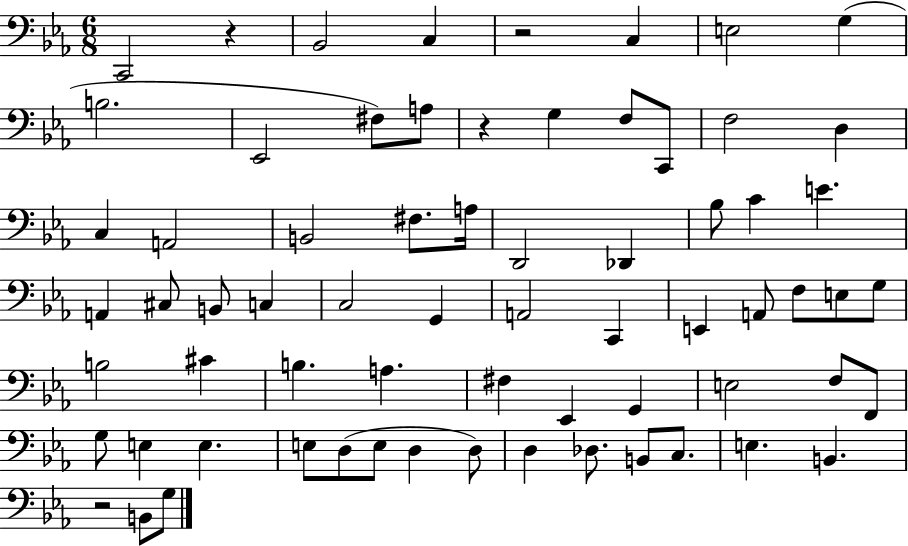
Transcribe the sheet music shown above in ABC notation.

X:1
T:
M:6/8
L:1/8
K:Eb clef=bass
C,,4 z2 | B,,4 C,2 | z4 C,2 | =E,4 (G,2 |
=B,6 | E,,4 ^F,) =A, | z2 G,2 F, C,, | F,4 D,2 |
C,2 =A,,4 | =B,,4 ^F,3/2 =A,/2 | D,,4 _D,,2 | B, C2 =E3 |
=A,,2 ^C, =B,, =C,2 | C,4 G,,2 | =A,,4 C,,2 | =E,,2 =A,, F, =E, G, |
=B,4 ^C2 | =B,3 =A,3 | ^F,2 E,,2 G,,2 | =E,4 F, F,, |
G, =E,2 =E,3 | =E, (D, =E, D,2 D,) | D,2 _D,3/2 =B,, C,3/2 | =E,3 =B,,3 |
z4 =B,, G, |]